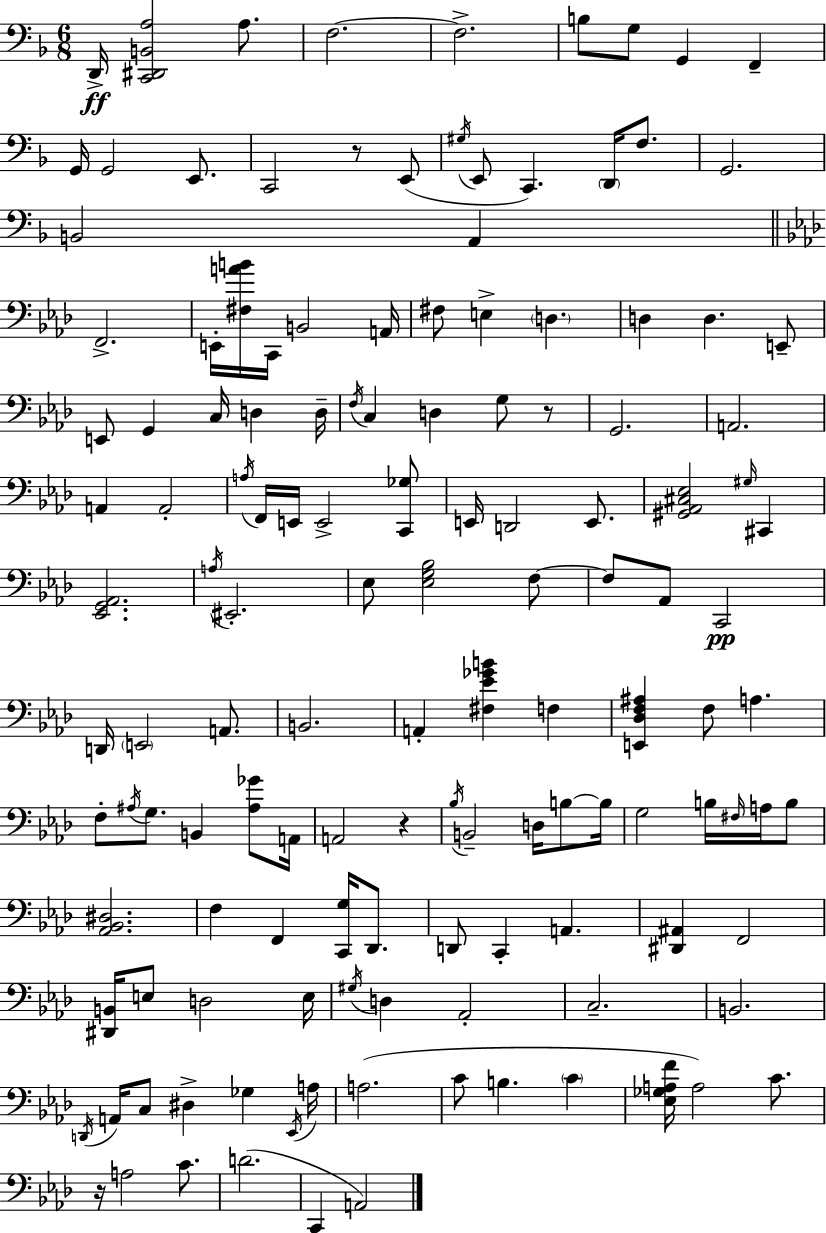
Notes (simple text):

D2/s [C2,D#2,B2,A3]/h A3/e. F3/h. F3/h. B3/e G3/e G2/q F2/q G2/s G2/h E2/e. C2/h R/e E2/e {G#3/s} E2/e C2/q. D2/s F3/e. G2/h. B2/h A2/q F2/h. E2/s [F#3,A4,B4]/s C2/s B2/h A2/s F#3/e E3/q D3/q. D3/q D3/q. E2/e E2/e G2/q C3/s D3/q D3/s {F3/s} C3/q D3/q G3/e R/e G2/h. A2/h. A2/q A2/h {A3/s} F2/s E2/s E2/h [C2,Gb3]/e E2/s D2/h E2/e. [G#2,Ab2,C#3,Eb3]/h {G#3/s} C#2/q [Eb2,G2,Ab2]/h. {A3/s} E#2/h. Eb3/e [Eb3,G3,Bb3]/h F3/e F3/e Ab2/e C2/h D2/s E2/h A2/e. B2/h. A2/q [F#3,Eb4,Gb4,B4]/q F3/q [E2,Db3,F3,A#3]/q F3/e A3/q. F3/e {A#3/s} G3/e. B2/q [A#3,Gb4]/e A2/s A2/h R/q {Bb3/s} B2/h D3/s B3/e B3/s G3/h B3/s {F#3/s} A3/s B3/e [Ab2,Bb2,D#3]/h. F3/q F2/q [C2,G3]/s Db2/e. D2/e C2/q A2/q. [D#2,A#2]/q F2/h [D#2,B2]/s E3/e D3/h E3/s {G#3/s} D3/q Ab2/h C3/h. B2/h. {D2/s} A2/s C3/e D#3/q Gb3/q {Eb2/s} A3/s A3/h. C4/e B3/q. C4/q [Eb3,Gb3,A3,F4]/s A3/h C4/e. R/s A3/h C4/e. D4/h. C2/q A2/h